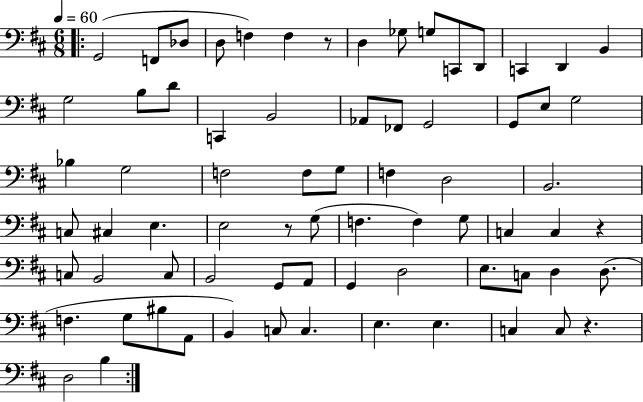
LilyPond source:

{
  \clef bass
  \numericTimeSignature
  \time 6/8
  \key d \major
  \tempo 4 = 60
  \repeat volta 2 { \bar ".|:" g,2( f,8 des8 | d8 f4) f4 r8 | d4 ges8 g8 c,8 d,8 | c,4 d,4 b,4 | \break g2 b8 d'8 | c,4 b,2 | aes,8 fes,8 g,2 | g,8 e8 g2 | \break bes4 g2 | f2 f8 g8 | f4 d2 | b,2. | \break c8 cis4 e4. | e2 r8 g8( | f4. f4) g8 | c4 c4 r4 | \break c8 b,2 c8 | b,2 g,8 a,8 | g,4 d2 | e8. c8 d4 d8.( | \break f4. g8 bis8 a,8 | b,4) c8 c4. | e4. e4. | c4 c8 r4. | \break d2 b4 | }
}